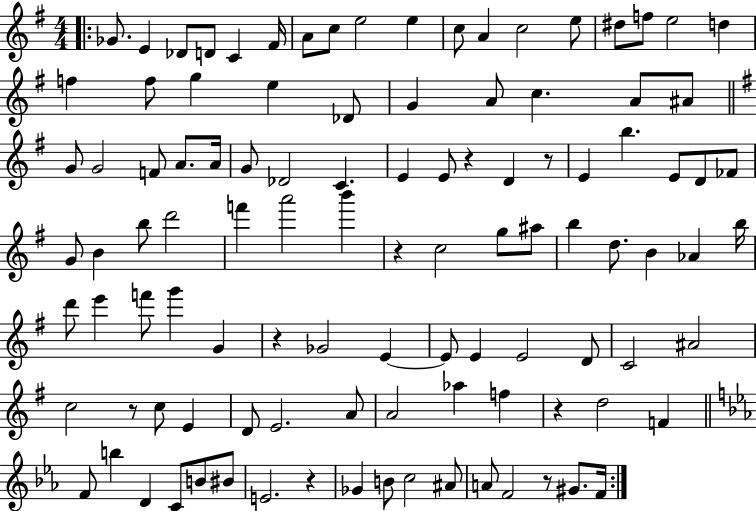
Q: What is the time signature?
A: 4/4